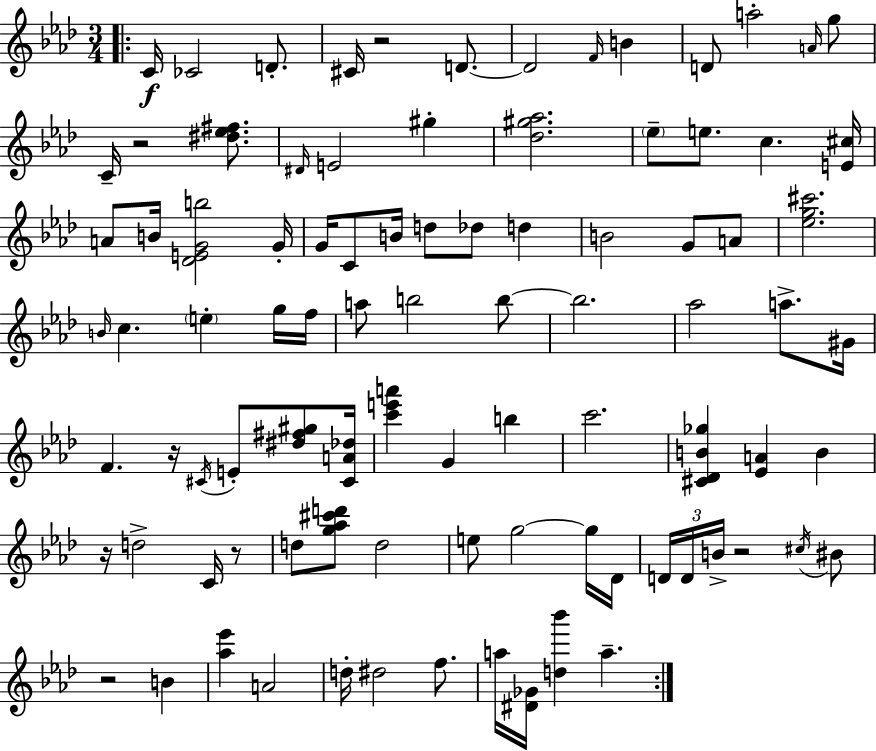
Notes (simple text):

C4/s Cb4/h D4/e. C#4/s R/h D4/e. D4/h {F4/s} B4/q D4/e A5/h {A4/s} G5/e C4/s R/h [D#5,Eb5,F#5]/e. {D#4/s} E4/h G#5/q [Db5,G#5,Ab5]/h. Eb5/e E5/e. C5/q. [E4,C#5]/s A4/e B4/s [Db4,E4,G4,B5]/h G4/s G4/s C4/e B4/s D5/e Db5/e D5/q B4/h G4/e A4/e [Eb5,G5,C#6]/h. {B4/s} C5/q. E5/q G5/s F5/s A5/e B5/h B5/e B5/h. Ab5/h A5/e. G#4/s F4/q. R/s {C#4/s} E4/e [D#5,F#5,G#5]/e [C#4,A4,Db5]/s [C6,E6,A6]/q G4/q B5/q C6/h. [C#4,Db4,B4,Gb5]/q [Eb4,A4]/q B4/q R/s D5/h C4/s R/e D5/e [G5,Ab5,C#6,D6]/e D5/h E5/e G5/h G5/s Db4/s 3(D4/s D4/s B4/s) R/h {C#5/s} B#4/e R/h B4/q [Ab5,Eb6]/q A4/h D5/s D#5/h F5/e. A5/s [D#4,Gb4]/s [D5,Bb6]/q A5/q.